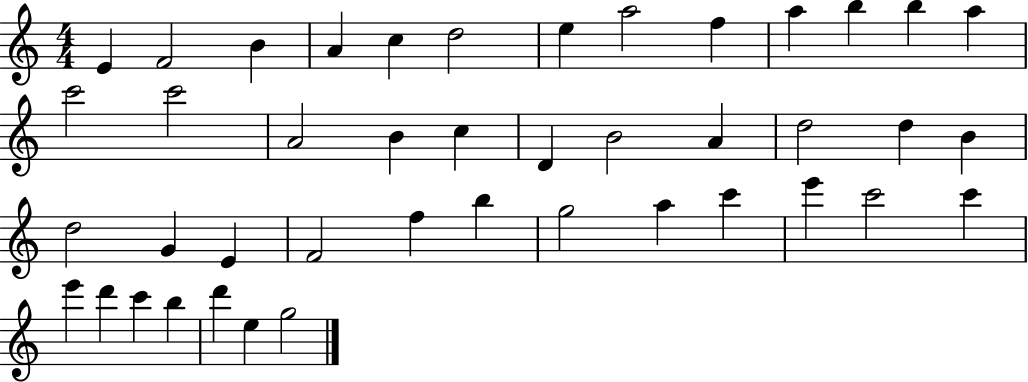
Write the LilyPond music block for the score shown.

{
  \clef treble
  \numericTimeSignature
  \time 4/4
  \key c \major
  e'4 f'2 b'4 | a'4 c''4 d''2 | e''4 a''2 f''4 | a''4 b''4 b''4 a''4 | \break c'''2 c'''2 | a'2 b'4 c''4 | d'4 b'2 a'4 | d''2 d''4 b'4 | \break d''2 g'4 e'4 | f'2 f''4 b''4 | g''2 a''4 c'''4 | e'''4 c'''2 c'''4 | \break e'''4 d'''4 c'''4 b''4 | d'''4 e''4 g''2 | \bar "|."
}